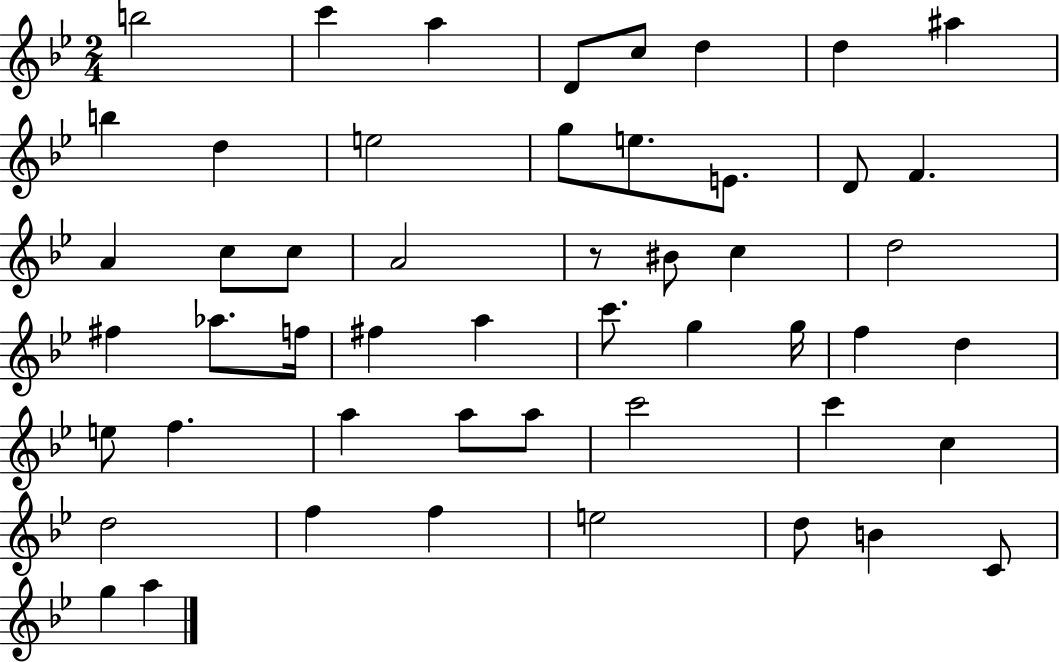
X:1
T:
M:2/4
L:1/8
K:Bb
=b4 | c'2 a2 | D c d2 | d2 ^a2 |
=b2 d2 | =e4 | g =e3/2 =E3/2 | D F3 |
A2 c c | A4 | z ^B c2 | d4 |
^f2 _a3/2 =f/2 | ^f2 a2 | c'3/2 g2 g/2 | f2 d2 |
=e f3 | a2 a a | c'4 | c'2 c2 |
d4 | f2 f2 | =e4 | d =B2 C |
g2 a2 |]